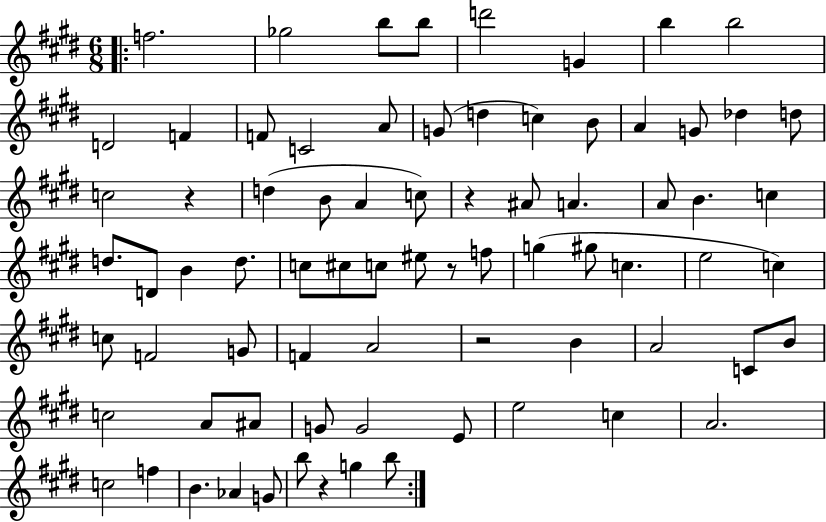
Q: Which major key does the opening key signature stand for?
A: E major